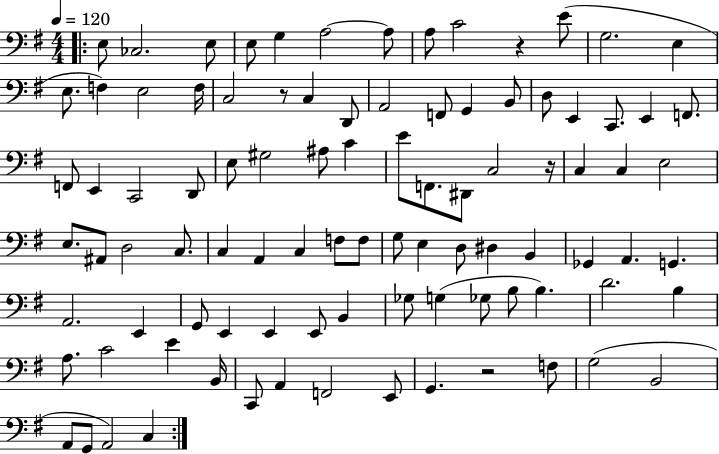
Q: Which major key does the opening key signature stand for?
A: G major